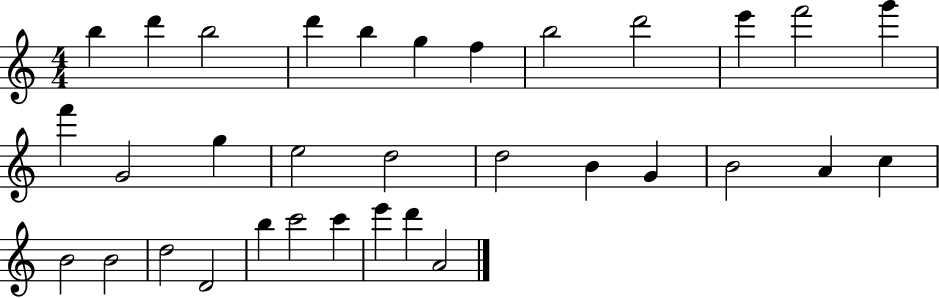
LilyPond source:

{
  \clef treble
  \numericTimeSignature
  \time 4/4
  \key c \major
  b''4 d'''4 b''2 | d'''4 b''4 g''4 f''4 | b''2 d'''2 | e'''4 f'''2 g'''4 | \break f'''4 g'2 g''4 | e''2 d''2 | d''2 b'4 g'4 | b'2 a'4 c''4 | \break b'2 b'2 | d''2 d'2 | b''4 c'''2 c'''4 | e'''4 d'''4 a'2 | \break \bar "|."
}